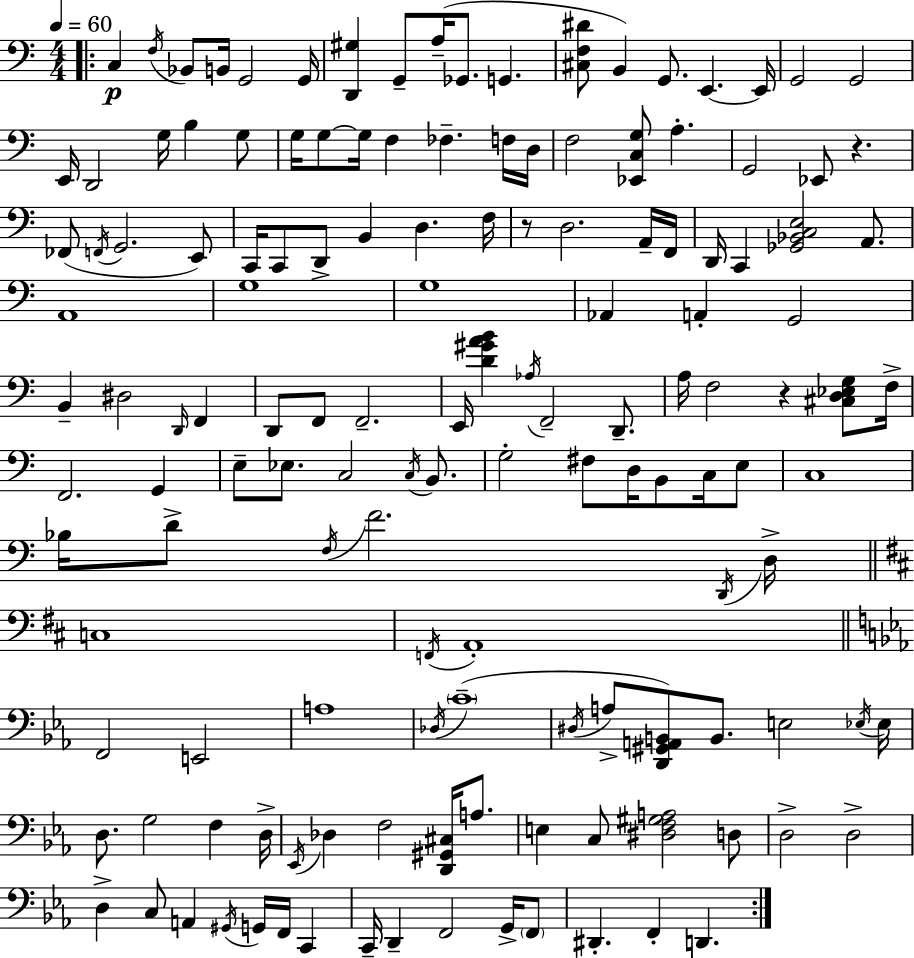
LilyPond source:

{
  \clef bass
  \numericTimeSignature
  \time 4/4
  \key c \major
  \tempo 4 = 60
  \repeat volta 2 { \bar ".|:" c4\p \acciaccatura { f16 } bes,8 b,16 g,2 g,16 | <d, gis>4 g,8-- a16--( ges,8. g,4. | <cis f dis'>8 b,4) g,8. e,4.~ e,16 | g,2 g,2 | \break e,16 d,2 g16 b4 g8 | g16 g8~ g16 f4 fes4.-- f16 d16 | f2 <ees, c g>8 a4.-. | g,2 ees,8 r4. | \break fes,8( \acciaccatura { f,16 } g,2. e,8) | c,16 c,8 d,8-> b,4 d4. f16 | r8 d2. a,16-- f,16 | d,16 c,4 <ges, bes, c e>2 a,8. | \break a,1 | g1 | g1 | aes,4 a,4-. g,2 | \break b,4-- dis2 \grace { d,16 } f,4 | d,8 f,8 f,2.-- | e,16 <d' gis' a' b'>4 \acciaccatura { aes16 } f,2-- d,8.-- | a16 f2 r4 <cis d ees g>8 f16-> | \break f,2. g,4 | e8-- ees8. c2 \acciaccatura { c16 } b,8. | g2-. fis8 d16 b,8 c16 e8 | c1 | \break bes16 d'8-> \acciaccatura { f16 } f'2. \acciaccatura { d,16 } d16-> | \bar "||" \break \key b \minor c1 | \acciaccatura { f,16 } a,1-. | \bar "||" \break \key ees \major f,2 e,2 | a1 | \acciaccatura { des16 }( \parenthesize c'1-- | \acciaccatura { dis16 } a8-> <d, gis, a, b,>8) b,8. e2 \acciaccatura { ees16 } ees16 | \break d8. g2 f4 d16-> | \acciaccatura { ees,16 } des4 f2 <d, gis, cis>16 a8. | e4 c8 <dis f gis a>2 d8 | d2-> d2-> | \break d4-> c8 a,4 \acciaccatura { gis,16 } g,16 f,16 c,4 | c,16-- d,4-- f,2 g,16-> \parenthesize f,8 | dis,4.-. f,4-. d,4. | }
}